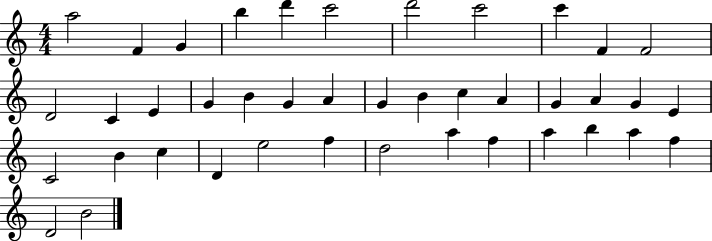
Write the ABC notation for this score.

X:1
T:
M:4/4
L:1/8
K:C
a4 F2 G2 | b2 d'2 c'4 | d'4 c'4 | c'2 F2 F4 |
D4 C2 E2 | G2 B2 G2 A2 | G2 B2 c2 A2 | G2 A2 G2 E2 |
C4 B2 c2 | D2 e4 f2 | d4 a2 f2 | a2 b2 a2 f2 |
D4 B4 |]